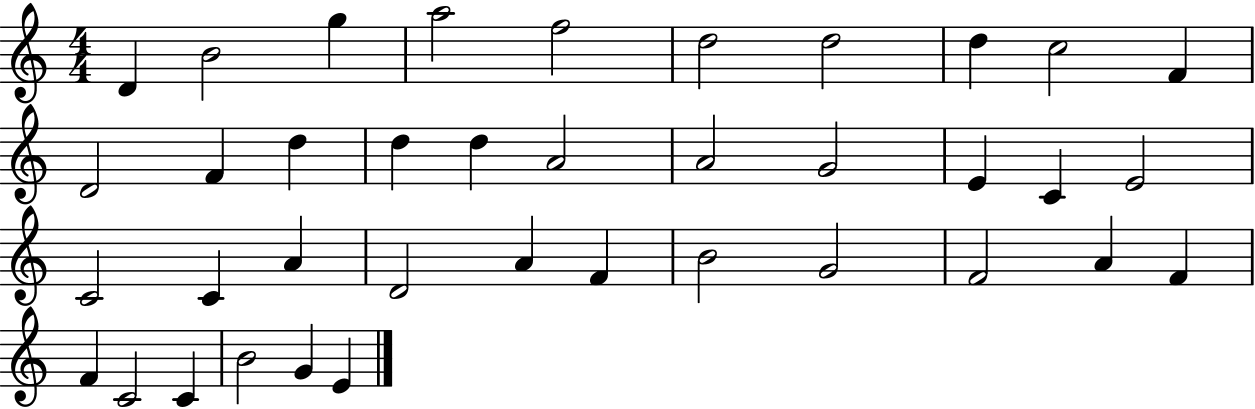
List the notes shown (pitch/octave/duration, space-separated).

D4/q B4/h G5/q A5/h F5/h D5/h D5/h D5/q C5/h F4/q D4/h F4/q D5/q D5/q D5/q A4/h A4/h G4/h E4/q C4/q E4/h C4/h C4/q A4/q D4/h A4/q F4/q B4/h G4/h F4/h A4/q F4/q F4/q C4/h C4/q B4/h G4/q E4/q